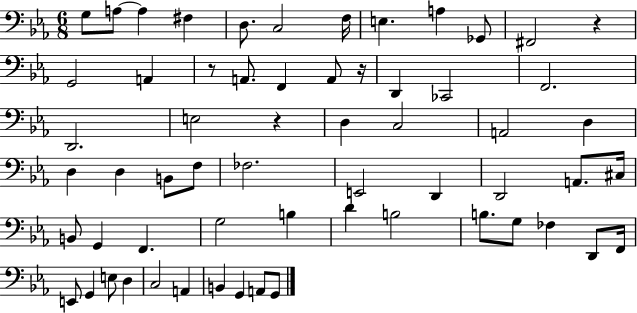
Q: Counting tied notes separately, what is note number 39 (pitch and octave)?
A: G3